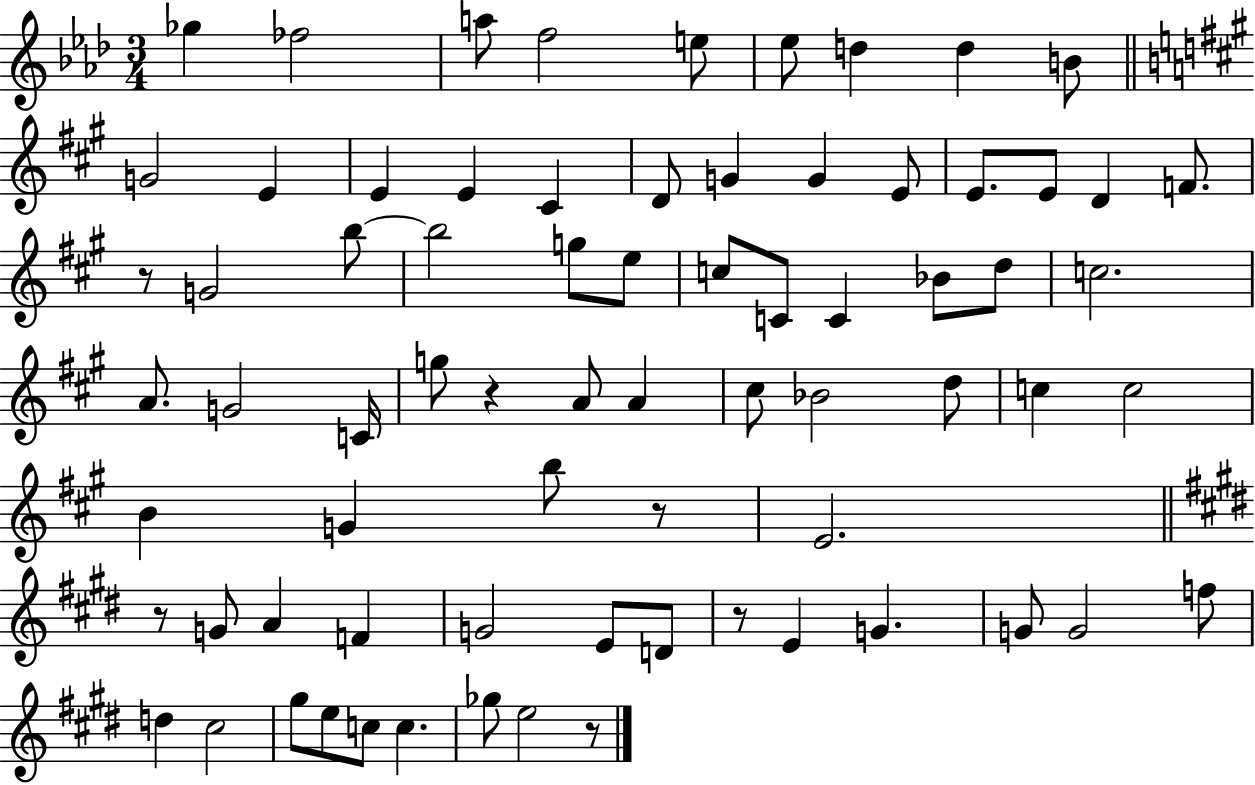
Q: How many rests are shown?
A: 6